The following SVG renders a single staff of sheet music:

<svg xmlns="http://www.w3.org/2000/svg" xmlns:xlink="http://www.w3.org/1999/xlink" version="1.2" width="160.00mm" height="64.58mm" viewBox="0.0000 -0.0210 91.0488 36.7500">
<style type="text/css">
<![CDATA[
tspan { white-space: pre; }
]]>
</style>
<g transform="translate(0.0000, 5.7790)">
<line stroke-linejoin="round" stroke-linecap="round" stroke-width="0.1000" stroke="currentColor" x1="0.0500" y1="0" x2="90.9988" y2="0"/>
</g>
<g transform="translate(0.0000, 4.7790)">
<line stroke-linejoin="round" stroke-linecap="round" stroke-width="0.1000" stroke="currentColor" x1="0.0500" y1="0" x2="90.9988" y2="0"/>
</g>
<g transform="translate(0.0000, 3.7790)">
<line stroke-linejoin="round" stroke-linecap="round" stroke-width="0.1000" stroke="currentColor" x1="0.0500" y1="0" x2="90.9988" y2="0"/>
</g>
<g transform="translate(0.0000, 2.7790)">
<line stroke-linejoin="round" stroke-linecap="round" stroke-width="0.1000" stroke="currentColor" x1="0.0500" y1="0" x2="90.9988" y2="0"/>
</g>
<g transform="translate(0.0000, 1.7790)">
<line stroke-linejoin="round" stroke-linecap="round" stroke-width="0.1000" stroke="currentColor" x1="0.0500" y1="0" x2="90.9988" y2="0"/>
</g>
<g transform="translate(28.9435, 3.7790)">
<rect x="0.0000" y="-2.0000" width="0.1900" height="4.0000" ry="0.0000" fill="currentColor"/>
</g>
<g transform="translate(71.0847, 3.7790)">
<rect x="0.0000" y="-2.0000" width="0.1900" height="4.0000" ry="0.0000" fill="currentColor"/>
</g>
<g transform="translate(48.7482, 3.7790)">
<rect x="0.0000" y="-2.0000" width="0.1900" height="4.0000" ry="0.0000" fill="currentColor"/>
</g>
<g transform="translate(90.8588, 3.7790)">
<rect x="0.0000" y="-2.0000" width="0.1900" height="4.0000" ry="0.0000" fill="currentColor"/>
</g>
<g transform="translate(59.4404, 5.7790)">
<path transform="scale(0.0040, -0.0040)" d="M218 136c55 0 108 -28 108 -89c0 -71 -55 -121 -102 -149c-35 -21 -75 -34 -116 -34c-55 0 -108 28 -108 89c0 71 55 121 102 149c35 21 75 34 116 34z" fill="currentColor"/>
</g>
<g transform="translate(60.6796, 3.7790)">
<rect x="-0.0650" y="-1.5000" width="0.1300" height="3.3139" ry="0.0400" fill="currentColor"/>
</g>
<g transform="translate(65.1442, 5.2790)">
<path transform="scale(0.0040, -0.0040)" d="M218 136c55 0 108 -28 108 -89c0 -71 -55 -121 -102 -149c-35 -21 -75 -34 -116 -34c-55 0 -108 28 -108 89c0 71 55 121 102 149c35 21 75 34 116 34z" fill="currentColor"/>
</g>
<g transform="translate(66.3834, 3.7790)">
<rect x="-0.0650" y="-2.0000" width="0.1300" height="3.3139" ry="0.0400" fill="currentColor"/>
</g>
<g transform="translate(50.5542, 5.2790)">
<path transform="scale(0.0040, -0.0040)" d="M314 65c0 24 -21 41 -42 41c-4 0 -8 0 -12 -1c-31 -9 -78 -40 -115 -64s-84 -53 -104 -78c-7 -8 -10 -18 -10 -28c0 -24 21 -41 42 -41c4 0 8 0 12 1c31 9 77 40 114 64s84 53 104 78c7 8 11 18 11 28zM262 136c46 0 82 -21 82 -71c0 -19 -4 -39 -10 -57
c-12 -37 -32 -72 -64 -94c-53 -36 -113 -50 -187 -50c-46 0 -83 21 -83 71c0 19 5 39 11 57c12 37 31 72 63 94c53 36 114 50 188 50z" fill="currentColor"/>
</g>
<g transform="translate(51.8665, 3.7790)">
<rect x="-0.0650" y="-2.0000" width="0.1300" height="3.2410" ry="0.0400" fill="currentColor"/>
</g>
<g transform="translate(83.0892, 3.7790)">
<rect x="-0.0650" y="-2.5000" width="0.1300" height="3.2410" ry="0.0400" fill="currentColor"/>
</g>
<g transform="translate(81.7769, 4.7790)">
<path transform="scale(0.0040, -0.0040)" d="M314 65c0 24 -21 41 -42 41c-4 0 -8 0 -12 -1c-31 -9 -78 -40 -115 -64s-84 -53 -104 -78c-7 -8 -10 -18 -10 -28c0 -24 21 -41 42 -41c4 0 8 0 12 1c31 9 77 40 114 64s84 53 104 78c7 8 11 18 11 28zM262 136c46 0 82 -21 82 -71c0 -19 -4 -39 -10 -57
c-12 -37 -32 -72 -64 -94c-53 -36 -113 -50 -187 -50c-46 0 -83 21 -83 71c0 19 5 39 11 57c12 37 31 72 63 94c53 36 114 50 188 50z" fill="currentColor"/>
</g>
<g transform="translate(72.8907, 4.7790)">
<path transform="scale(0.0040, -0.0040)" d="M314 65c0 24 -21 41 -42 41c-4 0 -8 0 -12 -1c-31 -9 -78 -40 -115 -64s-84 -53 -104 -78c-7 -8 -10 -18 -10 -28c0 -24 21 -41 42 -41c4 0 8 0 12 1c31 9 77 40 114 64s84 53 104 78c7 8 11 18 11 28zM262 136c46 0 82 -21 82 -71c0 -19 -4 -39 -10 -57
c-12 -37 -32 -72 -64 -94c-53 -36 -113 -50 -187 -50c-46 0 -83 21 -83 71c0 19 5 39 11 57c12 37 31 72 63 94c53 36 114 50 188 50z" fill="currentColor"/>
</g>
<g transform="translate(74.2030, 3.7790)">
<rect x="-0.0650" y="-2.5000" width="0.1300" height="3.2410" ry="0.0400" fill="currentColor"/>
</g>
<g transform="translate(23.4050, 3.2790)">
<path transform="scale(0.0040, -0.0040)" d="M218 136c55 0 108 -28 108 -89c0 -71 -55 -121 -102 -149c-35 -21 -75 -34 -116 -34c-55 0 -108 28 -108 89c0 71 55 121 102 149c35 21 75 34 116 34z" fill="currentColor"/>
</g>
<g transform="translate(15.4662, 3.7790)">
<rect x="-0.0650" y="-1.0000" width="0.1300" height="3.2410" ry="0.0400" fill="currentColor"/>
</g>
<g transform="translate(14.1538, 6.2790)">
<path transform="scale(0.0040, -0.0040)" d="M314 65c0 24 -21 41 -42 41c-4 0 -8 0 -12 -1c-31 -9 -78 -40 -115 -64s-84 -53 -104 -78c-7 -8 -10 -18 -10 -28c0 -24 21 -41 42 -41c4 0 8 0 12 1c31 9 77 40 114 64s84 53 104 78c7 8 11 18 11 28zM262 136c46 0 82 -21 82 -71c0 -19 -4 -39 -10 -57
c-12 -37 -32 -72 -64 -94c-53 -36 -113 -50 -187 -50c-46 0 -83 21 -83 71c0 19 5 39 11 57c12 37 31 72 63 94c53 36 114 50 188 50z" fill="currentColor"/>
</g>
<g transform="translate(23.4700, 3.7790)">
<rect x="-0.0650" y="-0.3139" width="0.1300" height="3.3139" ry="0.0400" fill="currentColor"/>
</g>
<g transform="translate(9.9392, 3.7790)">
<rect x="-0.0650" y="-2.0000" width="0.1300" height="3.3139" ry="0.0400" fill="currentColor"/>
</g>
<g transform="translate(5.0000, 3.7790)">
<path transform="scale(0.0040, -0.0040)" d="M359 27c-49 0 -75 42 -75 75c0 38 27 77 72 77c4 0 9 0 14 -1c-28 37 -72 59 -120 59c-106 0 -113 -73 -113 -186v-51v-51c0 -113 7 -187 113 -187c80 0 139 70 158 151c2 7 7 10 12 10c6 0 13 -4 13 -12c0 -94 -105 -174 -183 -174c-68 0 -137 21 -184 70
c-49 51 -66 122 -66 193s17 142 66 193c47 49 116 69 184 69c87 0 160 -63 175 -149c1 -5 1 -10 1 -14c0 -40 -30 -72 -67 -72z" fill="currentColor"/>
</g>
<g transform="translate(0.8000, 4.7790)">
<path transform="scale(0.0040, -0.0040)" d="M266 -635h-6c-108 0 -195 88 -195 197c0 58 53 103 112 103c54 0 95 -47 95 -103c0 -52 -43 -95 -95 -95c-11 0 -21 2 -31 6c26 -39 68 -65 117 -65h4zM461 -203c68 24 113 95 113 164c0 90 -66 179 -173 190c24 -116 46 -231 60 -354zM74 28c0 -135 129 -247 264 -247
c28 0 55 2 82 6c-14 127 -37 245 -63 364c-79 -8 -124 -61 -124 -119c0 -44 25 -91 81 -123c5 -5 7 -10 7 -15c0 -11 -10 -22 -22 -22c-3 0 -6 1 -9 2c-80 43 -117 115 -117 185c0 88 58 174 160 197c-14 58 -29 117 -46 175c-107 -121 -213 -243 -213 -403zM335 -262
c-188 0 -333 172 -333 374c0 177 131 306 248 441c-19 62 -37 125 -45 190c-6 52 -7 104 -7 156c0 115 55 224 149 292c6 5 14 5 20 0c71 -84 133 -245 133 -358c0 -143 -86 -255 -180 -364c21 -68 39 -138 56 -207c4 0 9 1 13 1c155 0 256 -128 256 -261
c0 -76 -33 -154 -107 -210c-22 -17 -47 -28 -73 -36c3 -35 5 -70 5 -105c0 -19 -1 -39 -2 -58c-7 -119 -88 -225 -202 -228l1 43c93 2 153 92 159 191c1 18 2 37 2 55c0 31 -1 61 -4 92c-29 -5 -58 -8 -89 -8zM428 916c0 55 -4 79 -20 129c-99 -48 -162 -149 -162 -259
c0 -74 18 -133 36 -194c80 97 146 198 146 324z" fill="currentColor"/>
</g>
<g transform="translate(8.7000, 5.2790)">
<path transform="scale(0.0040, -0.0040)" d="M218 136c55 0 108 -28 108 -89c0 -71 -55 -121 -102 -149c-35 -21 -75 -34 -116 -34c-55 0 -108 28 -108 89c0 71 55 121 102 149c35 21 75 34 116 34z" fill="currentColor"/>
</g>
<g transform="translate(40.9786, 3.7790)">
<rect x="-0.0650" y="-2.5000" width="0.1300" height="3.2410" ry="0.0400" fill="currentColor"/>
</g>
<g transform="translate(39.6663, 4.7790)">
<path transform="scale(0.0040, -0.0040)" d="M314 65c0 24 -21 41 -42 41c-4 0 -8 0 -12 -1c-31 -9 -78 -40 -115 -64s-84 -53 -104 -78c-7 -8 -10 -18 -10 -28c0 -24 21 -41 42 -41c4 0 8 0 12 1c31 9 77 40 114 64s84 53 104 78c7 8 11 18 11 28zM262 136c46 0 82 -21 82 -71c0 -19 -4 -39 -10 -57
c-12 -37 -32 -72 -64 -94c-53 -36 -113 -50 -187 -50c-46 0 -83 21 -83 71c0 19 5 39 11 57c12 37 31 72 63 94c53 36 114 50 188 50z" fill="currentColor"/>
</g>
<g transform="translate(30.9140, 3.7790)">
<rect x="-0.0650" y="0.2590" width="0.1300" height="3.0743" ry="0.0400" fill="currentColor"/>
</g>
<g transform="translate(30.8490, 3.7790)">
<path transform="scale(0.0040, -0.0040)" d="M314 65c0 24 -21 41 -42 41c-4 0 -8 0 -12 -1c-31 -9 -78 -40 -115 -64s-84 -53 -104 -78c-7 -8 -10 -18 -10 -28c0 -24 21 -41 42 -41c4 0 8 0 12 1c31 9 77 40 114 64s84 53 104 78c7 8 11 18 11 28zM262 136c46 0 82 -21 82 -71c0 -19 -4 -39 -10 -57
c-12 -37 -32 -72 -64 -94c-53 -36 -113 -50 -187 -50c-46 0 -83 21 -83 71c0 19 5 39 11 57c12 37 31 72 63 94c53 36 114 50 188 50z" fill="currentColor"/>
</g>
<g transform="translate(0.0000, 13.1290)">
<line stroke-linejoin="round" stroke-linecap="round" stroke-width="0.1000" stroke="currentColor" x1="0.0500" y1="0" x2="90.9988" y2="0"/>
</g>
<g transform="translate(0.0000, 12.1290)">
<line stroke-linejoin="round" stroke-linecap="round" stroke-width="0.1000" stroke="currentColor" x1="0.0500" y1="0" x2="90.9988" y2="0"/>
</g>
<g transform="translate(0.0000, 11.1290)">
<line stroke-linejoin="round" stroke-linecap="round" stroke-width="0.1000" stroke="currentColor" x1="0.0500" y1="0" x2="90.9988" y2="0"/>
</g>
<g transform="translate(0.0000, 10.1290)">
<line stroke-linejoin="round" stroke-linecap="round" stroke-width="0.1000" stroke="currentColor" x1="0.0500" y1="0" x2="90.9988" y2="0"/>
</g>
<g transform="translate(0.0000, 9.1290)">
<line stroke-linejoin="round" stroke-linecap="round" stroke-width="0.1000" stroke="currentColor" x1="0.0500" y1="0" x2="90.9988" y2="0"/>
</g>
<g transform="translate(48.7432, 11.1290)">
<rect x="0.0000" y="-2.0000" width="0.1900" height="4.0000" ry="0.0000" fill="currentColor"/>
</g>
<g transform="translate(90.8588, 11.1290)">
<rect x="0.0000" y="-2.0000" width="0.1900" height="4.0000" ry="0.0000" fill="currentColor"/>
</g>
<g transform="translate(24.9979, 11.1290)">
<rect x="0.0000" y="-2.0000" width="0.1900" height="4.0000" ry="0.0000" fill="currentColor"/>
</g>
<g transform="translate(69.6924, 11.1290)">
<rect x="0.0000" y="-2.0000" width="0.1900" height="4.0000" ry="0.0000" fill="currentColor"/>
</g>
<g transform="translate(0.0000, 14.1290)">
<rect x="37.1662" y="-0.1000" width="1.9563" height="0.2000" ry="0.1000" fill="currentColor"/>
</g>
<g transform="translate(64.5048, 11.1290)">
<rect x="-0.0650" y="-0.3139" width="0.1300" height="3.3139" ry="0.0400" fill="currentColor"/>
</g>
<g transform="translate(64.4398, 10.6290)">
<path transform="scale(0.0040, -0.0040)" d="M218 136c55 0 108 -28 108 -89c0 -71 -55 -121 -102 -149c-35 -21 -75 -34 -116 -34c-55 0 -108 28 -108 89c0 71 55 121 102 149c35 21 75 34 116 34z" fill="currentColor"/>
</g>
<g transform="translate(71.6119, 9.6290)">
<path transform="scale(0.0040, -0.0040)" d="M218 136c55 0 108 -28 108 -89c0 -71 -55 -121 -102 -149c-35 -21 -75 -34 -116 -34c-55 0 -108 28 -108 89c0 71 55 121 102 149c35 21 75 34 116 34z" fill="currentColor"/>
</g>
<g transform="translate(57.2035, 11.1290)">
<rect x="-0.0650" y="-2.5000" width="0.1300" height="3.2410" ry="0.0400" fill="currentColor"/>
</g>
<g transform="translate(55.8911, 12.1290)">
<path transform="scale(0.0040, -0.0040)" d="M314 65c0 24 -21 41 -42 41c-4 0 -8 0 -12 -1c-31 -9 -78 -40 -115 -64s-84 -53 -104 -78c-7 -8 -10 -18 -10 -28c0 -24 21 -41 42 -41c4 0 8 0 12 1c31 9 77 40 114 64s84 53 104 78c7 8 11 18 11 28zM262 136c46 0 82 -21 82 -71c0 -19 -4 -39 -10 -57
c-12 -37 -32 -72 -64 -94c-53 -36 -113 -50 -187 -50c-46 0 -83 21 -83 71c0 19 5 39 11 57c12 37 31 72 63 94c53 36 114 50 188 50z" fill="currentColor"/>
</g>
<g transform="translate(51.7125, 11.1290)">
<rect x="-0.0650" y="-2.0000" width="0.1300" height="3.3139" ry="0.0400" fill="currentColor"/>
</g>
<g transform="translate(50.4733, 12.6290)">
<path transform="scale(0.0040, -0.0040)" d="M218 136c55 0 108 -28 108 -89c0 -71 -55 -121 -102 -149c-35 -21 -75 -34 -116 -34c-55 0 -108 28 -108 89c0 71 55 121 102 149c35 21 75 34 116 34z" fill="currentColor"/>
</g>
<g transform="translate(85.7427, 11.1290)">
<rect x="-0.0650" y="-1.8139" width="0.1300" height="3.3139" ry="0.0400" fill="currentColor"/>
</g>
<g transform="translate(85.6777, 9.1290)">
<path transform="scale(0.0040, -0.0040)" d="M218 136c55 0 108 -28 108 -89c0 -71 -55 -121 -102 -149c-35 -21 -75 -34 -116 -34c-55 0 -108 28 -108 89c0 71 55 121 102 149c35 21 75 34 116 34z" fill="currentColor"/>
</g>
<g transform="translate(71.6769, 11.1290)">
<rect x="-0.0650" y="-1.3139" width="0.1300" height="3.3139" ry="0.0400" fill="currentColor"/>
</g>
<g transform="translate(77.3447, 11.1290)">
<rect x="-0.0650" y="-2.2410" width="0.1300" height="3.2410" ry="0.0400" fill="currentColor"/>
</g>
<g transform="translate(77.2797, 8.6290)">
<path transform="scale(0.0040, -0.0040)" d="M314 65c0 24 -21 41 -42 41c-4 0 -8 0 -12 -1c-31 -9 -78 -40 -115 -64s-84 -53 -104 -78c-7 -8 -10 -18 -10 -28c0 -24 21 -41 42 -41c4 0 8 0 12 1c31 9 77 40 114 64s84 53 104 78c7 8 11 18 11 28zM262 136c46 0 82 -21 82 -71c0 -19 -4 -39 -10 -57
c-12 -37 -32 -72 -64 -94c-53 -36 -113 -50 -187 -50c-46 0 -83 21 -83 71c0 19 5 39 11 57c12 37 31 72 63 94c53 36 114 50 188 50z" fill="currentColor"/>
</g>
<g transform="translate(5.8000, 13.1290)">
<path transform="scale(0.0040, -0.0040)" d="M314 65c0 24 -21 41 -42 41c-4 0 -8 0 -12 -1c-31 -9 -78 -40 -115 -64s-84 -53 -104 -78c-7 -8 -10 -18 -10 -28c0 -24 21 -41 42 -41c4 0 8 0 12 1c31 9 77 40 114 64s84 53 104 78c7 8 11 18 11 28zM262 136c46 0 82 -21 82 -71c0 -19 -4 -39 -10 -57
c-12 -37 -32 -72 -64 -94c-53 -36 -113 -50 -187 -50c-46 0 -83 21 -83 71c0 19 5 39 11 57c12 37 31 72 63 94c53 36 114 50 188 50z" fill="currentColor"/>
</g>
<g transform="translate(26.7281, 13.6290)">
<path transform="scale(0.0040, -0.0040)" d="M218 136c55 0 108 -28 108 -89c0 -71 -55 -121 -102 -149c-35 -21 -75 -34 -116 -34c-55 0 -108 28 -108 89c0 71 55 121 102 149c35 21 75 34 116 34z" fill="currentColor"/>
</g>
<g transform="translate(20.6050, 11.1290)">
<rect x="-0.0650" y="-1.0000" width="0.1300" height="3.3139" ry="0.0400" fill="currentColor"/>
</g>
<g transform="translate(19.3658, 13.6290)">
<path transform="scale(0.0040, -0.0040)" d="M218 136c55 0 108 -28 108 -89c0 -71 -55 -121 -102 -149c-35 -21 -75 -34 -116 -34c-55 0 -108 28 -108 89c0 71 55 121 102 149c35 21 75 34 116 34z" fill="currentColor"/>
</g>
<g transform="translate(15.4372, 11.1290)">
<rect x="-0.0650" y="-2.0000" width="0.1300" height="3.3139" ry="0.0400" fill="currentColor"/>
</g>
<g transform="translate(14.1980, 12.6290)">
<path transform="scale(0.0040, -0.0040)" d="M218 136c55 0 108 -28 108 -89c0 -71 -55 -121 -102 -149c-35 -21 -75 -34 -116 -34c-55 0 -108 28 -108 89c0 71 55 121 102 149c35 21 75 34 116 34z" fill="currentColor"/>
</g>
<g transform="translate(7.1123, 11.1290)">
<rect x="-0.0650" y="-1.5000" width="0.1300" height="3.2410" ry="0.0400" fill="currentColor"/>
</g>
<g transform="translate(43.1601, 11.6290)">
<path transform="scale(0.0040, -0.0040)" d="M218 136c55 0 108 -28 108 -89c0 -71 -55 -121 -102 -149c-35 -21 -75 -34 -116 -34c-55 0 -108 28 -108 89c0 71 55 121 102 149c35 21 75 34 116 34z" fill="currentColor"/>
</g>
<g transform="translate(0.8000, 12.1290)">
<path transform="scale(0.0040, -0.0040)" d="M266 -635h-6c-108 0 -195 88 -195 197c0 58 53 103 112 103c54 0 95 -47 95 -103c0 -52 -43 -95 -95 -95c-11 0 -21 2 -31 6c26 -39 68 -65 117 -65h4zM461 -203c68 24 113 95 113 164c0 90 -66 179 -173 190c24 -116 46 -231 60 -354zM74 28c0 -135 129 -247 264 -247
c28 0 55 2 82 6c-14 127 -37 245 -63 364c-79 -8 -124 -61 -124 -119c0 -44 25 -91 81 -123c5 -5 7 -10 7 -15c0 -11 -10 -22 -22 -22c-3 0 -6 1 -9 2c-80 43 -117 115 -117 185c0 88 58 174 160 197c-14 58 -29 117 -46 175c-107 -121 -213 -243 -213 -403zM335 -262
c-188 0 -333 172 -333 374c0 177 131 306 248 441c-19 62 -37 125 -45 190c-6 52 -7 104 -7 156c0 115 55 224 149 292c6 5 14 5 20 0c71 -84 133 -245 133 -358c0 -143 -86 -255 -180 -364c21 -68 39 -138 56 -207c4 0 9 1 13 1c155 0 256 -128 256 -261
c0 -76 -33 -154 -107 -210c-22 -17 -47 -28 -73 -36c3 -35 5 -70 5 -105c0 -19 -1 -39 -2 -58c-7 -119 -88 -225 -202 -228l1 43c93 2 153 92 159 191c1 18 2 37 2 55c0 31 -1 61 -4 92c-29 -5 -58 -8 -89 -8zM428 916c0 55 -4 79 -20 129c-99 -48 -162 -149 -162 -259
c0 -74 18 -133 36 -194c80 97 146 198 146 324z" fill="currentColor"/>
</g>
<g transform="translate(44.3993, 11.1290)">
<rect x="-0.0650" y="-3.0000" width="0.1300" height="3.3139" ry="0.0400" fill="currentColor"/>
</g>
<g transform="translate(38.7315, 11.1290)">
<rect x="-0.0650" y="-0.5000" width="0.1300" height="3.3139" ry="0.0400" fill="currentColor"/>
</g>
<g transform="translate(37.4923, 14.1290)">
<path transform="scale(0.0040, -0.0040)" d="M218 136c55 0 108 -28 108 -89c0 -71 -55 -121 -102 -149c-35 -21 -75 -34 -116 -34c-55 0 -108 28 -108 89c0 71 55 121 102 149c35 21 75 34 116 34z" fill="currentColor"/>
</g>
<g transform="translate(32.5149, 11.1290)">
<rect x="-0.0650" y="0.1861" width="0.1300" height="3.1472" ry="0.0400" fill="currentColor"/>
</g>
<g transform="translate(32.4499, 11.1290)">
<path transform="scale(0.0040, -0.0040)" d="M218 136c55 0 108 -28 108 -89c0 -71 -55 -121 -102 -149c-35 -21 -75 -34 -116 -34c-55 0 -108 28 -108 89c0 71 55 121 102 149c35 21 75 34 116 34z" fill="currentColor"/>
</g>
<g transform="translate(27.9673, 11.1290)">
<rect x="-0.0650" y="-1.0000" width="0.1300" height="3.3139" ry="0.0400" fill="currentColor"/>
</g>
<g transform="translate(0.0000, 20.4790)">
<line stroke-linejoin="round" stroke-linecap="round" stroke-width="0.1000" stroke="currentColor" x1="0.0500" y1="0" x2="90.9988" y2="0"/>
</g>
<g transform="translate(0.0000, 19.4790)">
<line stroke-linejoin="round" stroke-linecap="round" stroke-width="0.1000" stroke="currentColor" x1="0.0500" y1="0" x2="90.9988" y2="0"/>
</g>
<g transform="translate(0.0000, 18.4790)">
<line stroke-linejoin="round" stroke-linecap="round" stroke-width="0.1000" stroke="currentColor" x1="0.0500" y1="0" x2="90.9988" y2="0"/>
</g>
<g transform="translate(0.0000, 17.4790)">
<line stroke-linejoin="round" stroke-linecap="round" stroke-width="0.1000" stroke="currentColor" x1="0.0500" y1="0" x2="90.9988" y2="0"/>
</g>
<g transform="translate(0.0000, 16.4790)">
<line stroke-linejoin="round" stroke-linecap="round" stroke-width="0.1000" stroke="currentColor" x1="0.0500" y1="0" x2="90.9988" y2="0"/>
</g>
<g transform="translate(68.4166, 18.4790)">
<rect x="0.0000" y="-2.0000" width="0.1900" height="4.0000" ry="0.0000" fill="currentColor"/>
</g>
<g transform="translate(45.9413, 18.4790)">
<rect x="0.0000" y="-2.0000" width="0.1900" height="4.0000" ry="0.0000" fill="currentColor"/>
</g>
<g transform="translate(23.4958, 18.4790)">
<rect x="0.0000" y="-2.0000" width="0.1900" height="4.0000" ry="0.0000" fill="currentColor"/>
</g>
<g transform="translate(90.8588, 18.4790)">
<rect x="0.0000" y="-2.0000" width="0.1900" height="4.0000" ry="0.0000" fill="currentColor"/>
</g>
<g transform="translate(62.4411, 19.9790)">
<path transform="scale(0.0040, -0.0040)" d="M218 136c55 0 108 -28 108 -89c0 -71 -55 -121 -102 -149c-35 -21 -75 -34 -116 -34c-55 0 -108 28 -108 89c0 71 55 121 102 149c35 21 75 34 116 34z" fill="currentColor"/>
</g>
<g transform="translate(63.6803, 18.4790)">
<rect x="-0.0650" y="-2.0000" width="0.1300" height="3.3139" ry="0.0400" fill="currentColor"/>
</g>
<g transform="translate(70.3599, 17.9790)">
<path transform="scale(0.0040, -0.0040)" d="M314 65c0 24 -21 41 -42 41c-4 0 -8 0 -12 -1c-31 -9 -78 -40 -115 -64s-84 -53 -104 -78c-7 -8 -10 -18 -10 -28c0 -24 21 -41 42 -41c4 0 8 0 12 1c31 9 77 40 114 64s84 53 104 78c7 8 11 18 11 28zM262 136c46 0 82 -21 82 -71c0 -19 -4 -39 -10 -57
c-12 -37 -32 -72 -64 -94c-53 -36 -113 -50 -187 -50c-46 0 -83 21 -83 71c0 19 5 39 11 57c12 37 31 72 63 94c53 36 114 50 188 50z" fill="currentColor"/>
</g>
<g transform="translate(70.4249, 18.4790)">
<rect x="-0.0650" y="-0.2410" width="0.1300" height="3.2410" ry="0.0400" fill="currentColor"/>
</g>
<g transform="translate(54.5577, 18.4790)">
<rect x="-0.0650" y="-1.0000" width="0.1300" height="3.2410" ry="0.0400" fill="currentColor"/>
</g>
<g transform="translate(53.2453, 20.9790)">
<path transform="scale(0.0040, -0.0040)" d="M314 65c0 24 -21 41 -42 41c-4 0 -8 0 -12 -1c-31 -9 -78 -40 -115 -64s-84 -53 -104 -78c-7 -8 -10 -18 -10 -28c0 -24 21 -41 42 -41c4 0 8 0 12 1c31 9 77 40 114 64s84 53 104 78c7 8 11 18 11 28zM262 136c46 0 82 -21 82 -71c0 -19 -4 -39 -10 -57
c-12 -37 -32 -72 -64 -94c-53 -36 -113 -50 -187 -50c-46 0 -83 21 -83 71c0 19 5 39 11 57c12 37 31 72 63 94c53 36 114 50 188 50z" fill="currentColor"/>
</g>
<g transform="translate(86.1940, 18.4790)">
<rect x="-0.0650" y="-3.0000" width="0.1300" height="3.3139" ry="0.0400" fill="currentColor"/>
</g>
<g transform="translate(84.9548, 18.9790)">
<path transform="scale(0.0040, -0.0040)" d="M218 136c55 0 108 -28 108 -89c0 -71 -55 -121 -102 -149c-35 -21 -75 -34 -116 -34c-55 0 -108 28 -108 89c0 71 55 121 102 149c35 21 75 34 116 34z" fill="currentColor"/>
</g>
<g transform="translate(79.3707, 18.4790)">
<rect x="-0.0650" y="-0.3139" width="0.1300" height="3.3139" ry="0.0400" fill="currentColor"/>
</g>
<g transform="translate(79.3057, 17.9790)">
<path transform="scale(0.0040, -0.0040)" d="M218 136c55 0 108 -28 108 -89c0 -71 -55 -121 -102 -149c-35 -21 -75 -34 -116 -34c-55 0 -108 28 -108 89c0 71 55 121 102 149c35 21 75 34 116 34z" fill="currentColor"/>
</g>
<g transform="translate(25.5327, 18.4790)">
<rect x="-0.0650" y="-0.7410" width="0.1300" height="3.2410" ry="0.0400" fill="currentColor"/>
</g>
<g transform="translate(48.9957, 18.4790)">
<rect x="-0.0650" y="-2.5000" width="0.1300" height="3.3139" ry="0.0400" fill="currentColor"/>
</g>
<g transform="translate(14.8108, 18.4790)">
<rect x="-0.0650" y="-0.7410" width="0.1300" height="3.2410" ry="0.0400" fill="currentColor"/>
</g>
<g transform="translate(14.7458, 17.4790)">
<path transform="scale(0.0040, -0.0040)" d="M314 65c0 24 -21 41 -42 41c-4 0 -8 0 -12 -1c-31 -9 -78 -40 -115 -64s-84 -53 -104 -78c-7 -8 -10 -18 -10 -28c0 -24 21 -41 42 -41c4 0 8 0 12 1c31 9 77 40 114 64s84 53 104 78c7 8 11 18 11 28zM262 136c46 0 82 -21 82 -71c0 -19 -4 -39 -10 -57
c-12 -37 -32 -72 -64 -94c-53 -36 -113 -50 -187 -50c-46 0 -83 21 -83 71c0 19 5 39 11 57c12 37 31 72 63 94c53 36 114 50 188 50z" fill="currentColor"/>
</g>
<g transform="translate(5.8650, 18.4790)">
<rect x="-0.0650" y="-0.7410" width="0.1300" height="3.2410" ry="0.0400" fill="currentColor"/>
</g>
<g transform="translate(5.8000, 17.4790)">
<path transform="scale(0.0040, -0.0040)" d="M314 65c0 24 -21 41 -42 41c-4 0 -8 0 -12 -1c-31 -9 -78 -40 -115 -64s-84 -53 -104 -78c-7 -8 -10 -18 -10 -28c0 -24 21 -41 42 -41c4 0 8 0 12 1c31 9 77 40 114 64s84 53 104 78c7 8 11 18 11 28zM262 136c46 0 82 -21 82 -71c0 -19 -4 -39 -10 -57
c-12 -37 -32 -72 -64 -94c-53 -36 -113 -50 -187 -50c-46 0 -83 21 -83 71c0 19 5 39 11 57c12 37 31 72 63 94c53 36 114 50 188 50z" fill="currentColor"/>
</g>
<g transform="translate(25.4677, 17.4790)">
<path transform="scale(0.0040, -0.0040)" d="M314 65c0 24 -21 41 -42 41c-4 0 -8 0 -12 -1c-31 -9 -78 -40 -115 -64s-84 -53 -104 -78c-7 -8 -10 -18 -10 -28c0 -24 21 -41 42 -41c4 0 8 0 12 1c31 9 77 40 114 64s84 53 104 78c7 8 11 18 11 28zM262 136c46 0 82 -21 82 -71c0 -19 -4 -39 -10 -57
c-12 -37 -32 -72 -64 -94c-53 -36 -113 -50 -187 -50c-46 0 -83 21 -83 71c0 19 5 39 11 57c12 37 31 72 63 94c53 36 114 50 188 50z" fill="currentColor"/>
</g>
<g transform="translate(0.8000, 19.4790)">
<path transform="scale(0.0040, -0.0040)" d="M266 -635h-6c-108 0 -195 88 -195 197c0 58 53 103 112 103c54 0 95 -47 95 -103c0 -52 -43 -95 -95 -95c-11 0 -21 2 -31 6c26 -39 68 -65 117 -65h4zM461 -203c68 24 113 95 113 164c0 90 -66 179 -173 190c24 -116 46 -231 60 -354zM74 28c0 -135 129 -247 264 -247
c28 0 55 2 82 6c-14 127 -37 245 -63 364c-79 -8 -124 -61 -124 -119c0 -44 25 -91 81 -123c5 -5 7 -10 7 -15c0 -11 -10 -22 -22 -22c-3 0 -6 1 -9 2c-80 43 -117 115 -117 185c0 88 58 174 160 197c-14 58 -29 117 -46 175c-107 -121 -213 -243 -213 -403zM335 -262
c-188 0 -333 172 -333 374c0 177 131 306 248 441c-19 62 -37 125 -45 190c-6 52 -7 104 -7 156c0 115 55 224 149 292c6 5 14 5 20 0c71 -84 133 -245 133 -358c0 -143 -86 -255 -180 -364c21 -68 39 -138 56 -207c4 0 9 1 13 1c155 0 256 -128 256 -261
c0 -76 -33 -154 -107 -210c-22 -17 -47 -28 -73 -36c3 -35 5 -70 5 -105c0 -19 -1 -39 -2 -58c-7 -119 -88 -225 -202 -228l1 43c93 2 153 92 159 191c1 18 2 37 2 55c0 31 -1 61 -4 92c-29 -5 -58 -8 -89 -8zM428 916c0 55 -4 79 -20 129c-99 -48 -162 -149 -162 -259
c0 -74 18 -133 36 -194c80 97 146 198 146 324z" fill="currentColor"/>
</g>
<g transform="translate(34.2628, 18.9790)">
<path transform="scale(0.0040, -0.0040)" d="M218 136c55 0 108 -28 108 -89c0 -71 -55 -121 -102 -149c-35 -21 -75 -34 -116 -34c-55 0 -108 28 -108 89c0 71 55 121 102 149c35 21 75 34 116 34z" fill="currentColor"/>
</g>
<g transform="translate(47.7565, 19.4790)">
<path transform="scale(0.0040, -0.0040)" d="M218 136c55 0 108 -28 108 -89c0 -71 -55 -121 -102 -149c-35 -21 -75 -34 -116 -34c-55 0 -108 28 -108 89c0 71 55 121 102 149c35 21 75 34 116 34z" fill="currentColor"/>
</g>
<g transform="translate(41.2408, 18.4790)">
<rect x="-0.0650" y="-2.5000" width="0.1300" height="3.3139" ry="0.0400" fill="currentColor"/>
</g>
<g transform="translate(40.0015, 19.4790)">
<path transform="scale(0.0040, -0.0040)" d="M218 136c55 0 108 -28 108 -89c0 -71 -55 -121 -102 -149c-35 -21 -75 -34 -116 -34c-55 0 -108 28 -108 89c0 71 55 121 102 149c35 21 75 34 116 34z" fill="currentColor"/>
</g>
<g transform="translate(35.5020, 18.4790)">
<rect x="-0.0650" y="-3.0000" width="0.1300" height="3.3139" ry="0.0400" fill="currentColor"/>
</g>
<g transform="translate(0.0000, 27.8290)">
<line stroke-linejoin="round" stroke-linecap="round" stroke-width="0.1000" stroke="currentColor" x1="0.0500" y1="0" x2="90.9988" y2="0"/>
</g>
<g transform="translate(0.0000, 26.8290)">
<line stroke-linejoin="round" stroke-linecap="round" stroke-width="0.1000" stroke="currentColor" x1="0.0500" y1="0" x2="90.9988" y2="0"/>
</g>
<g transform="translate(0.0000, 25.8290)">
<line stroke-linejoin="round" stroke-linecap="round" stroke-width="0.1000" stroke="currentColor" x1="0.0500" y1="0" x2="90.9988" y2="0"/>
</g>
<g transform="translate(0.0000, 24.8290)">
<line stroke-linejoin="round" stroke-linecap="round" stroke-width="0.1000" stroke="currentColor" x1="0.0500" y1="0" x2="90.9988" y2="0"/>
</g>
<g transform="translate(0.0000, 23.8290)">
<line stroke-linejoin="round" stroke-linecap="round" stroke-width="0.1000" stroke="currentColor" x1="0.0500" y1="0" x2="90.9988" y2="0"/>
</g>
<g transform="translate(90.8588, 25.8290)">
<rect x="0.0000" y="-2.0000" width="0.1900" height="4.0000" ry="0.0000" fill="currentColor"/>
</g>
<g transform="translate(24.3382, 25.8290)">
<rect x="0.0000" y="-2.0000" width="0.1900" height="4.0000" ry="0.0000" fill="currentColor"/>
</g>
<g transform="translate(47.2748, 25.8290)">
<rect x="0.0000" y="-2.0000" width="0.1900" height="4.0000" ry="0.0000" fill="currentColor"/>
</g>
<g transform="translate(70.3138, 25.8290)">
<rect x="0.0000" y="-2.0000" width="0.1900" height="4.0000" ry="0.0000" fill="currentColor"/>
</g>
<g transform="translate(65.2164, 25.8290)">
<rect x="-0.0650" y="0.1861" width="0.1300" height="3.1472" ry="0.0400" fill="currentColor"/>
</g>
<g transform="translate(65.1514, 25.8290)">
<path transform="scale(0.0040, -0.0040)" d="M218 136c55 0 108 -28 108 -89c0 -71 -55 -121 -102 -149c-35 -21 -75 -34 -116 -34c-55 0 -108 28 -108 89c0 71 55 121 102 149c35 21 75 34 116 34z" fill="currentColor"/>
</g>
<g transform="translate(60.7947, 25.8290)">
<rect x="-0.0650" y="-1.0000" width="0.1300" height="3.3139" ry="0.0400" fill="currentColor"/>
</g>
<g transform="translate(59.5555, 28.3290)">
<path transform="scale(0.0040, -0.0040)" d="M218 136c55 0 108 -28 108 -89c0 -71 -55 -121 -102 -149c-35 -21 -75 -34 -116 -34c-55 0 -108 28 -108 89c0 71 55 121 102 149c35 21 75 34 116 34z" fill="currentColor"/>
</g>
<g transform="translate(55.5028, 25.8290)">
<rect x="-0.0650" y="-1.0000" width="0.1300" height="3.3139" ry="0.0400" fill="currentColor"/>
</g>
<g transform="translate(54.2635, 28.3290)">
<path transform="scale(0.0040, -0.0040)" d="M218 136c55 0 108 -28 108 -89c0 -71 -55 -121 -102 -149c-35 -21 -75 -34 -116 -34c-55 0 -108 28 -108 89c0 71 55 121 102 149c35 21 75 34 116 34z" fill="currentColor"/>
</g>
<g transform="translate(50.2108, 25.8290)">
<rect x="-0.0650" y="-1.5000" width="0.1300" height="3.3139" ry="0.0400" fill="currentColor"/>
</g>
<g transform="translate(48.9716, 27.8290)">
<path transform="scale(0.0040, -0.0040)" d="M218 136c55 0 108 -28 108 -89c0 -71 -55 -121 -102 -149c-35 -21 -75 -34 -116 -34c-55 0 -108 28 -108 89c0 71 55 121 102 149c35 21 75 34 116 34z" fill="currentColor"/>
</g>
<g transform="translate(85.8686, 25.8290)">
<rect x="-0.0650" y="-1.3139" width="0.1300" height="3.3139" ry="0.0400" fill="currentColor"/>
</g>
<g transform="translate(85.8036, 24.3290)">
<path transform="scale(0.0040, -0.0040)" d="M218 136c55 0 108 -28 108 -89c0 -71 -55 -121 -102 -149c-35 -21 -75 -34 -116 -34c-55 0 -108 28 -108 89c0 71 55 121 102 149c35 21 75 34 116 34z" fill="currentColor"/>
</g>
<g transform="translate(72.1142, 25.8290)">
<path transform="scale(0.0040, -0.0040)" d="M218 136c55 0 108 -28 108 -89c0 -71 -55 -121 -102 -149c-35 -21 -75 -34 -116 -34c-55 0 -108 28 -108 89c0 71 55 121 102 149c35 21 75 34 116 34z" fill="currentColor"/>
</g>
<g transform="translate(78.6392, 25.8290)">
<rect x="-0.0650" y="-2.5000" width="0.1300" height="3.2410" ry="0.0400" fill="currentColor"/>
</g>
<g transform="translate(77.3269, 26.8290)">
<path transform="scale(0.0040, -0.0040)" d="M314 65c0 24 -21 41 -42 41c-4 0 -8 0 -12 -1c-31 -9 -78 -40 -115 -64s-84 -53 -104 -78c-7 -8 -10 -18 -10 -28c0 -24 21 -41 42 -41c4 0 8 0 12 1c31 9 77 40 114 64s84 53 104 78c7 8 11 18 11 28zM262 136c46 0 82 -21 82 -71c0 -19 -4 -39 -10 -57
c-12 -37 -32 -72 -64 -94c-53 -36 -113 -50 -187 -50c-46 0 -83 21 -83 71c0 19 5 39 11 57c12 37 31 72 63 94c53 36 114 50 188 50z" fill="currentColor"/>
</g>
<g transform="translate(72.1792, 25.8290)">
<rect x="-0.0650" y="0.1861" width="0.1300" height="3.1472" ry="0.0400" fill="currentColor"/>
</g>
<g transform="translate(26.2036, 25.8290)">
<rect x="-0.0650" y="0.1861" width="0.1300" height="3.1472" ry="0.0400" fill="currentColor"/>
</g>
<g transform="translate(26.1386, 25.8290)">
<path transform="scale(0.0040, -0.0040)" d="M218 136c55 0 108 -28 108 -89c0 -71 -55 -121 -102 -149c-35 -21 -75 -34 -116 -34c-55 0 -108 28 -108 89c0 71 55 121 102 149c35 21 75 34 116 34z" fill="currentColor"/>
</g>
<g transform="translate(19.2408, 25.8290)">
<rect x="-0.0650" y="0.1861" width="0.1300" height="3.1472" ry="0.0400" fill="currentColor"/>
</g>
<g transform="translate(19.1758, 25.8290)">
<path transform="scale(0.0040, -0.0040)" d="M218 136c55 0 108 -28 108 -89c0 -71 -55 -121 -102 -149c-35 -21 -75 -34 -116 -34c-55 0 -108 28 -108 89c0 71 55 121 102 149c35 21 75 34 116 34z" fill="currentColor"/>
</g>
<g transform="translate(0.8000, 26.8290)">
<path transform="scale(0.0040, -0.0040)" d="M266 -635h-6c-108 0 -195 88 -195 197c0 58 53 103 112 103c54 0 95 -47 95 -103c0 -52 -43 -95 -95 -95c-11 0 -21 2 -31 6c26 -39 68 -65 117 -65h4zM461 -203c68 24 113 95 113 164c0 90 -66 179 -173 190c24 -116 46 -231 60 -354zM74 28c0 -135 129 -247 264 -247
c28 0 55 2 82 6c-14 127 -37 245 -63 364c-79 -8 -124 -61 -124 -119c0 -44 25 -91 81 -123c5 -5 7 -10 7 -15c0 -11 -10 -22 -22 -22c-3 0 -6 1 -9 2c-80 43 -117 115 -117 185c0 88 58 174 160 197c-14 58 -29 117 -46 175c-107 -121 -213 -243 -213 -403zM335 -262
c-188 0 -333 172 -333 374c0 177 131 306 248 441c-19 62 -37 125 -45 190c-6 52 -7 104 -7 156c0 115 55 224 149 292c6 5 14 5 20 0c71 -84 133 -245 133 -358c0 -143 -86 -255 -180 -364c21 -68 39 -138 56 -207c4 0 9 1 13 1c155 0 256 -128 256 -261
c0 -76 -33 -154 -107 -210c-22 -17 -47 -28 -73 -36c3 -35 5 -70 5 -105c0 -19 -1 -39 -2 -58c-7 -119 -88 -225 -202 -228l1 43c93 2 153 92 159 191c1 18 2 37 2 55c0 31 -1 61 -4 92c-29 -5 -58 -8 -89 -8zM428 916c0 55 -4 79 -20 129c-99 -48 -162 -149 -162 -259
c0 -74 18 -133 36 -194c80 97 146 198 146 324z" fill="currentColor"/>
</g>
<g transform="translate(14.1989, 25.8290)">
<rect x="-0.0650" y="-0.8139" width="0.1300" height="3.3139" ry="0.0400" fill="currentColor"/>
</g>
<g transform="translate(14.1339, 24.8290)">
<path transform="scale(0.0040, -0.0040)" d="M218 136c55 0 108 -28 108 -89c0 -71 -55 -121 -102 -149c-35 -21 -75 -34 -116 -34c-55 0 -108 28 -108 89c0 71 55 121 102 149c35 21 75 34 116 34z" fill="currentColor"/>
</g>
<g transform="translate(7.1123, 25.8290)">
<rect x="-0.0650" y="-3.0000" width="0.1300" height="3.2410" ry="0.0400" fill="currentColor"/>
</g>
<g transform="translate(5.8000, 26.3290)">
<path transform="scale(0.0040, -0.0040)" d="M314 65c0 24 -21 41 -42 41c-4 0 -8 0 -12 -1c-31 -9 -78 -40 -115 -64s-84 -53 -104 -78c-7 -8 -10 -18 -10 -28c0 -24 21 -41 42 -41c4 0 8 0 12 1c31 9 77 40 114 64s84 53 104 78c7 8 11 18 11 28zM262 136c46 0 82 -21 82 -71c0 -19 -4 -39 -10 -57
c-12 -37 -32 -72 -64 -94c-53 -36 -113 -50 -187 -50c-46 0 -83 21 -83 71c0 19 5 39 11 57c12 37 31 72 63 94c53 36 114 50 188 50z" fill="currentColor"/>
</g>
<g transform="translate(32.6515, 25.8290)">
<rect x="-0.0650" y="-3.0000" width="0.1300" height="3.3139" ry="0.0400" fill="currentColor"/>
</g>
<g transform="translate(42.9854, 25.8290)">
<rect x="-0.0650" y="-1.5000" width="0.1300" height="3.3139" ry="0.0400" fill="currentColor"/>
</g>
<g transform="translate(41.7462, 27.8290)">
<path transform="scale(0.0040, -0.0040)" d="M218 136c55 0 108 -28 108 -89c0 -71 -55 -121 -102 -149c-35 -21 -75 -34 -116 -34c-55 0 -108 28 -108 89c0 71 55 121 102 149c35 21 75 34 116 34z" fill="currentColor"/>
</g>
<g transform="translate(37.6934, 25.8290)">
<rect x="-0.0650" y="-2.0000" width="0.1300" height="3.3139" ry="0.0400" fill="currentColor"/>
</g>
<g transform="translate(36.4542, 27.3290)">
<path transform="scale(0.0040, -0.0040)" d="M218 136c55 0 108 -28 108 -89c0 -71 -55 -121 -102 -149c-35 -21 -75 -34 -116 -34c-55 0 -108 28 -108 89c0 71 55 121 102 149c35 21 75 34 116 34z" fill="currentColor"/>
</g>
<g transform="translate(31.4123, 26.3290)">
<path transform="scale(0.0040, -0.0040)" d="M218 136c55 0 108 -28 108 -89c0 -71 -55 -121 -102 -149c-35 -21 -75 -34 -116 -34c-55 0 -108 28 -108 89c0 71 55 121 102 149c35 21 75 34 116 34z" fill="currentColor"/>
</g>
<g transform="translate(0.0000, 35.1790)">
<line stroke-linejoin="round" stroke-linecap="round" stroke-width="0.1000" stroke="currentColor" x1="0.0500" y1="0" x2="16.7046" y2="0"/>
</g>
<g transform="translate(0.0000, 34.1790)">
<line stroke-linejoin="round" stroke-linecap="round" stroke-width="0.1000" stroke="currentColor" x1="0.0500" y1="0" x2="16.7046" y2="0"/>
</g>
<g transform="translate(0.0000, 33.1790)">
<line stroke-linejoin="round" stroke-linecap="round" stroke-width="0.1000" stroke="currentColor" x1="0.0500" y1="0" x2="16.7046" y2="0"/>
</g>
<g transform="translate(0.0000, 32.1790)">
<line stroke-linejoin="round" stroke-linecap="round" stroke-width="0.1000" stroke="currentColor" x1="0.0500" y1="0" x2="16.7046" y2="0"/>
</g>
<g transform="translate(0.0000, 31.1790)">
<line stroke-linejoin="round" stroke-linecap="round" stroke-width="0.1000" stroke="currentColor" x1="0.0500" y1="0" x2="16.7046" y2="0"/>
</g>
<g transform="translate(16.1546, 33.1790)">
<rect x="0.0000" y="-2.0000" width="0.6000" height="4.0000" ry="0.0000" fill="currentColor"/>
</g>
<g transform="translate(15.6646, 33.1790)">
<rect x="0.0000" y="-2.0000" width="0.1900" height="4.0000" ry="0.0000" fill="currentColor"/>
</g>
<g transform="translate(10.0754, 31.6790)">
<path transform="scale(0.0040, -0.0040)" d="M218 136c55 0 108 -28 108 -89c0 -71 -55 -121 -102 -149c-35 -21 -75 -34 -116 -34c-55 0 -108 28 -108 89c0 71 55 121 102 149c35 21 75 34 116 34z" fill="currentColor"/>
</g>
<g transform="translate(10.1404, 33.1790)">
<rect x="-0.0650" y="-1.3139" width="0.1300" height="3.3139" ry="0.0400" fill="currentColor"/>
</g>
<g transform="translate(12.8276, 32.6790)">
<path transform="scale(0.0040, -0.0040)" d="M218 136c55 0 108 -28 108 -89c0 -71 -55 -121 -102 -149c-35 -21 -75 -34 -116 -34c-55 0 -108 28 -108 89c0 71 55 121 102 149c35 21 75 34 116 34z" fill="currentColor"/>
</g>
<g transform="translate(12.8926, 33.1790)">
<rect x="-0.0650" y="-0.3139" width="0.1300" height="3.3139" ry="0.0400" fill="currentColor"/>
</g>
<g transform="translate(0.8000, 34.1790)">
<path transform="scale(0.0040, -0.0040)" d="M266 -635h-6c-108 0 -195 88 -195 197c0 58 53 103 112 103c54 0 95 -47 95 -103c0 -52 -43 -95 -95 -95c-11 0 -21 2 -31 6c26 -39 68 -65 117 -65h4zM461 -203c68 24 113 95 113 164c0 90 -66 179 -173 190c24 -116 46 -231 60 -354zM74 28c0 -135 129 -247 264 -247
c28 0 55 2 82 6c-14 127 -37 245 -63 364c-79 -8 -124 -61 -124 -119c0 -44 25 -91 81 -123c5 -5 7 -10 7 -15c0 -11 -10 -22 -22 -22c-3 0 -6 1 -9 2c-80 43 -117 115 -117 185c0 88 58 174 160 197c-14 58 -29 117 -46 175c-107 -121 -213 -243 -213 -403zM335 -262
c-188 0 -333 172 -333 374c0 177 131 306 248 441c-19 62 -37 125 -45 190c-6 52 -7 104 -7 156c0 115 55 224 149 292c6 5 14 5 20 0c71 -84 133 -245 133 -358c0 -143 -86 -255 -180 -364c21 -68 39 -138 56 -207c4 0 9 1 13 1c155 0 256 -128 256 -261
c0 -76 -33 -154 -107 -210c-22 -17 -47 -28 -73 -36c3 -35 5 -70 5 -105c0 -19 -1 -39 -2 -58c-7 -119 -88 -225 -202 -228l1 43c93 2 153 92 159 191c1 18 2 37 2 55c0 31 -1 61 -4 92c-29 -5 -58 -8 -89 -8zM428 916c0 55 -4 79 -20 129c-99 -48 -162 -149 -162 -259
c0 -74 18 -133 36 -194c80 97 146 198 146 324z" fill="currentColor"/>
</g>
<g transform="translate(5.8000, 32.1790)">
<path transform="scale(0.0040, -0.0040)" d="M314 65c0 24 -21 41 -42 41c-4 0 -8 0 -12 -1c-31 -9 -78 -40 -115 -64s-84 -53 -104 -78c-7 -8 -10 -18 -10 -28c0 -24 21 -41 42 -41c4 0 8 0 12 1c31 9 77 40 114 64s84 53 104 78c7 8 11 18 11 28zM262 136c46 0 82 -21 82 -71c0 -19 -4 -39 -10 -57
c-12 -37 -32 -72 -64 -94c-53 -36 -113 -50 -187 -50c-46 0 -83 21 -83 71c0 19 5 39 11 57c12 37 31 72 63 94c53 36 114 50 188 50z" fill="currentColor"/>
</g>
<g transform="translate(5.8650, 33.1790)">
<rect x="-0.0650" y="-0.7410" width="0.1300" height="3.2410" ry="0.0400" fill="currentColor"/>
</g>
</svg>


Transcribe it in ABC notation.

X:1
T:
M:C
L:1/8
K:C
F2 D4 c2 | B4 G4 | F4 E2 F2 | G4 G4 |
E4 F2 D2 | D2 B2 C2 A2 | F2 G4 c2 | e2 g4 f2 |
d4 d4 | d4 A2 G2 | G2 D4 F2 | c4 c2 A2 |
A4 d2 B2 | B2 A2 F2 E2 | E2 D2 D2 B2 | B2 G4 e2 |
d4 e2 c2 |]